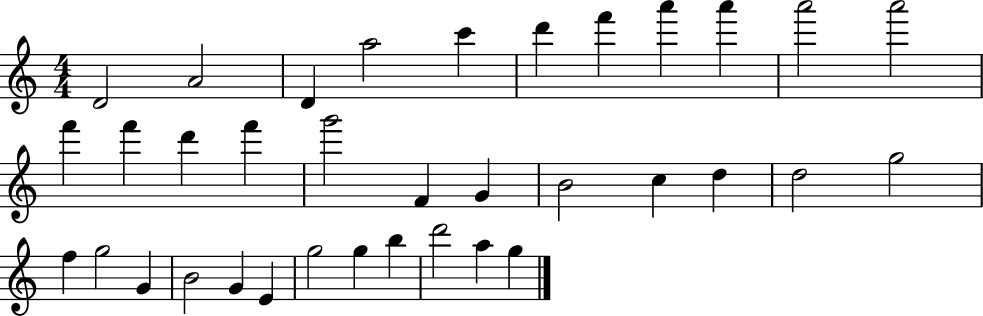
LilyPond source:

{
  \clef treble
  \numericTimeSignature
  \time 4/4
  \key c \major
  d'2 a'2 | d'4 a''2 c'''4 | d'''4 f'''4 a'''4 a'''4 | a'''2 a'''2 | \break f'''4 f'''4 d'''4 f'''4 | g'''2 f'4 g'4 | b'2 c''4 d''4 | d''2 g''2 | \break f''4 g''2 g'4 | b'2 g'4 e'4 | g''2 g''4 b''4 | d'''2 a''4 g''4 | \break \bar "|."
}